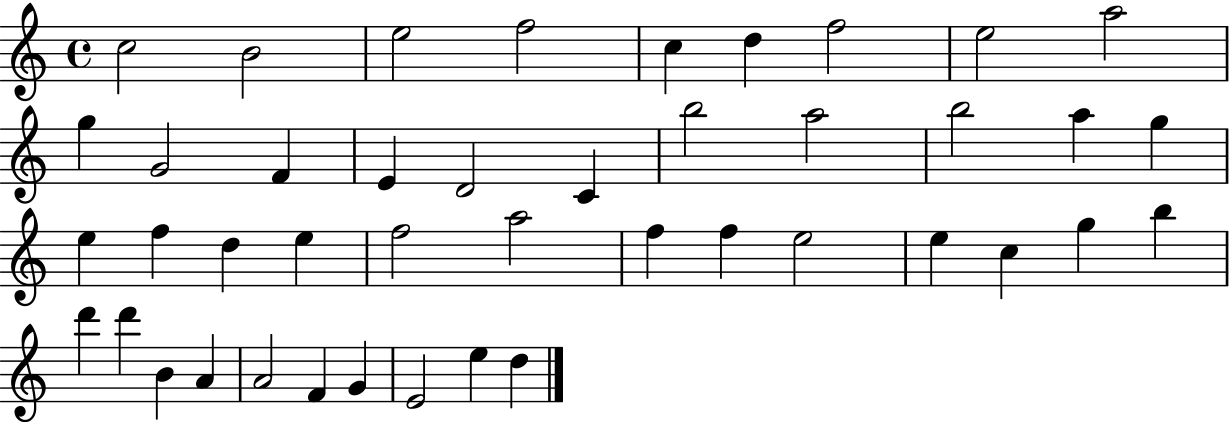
X:1
T:
M:C
L:1/8
K:C
c4 B4 | e4 f4 | c2 d2 f4 | e4 a4 |
g2 G4 F2 | E2 D4 C2 | b4 a4 | b4 a2 g2 |
e2 f2 d2 e2 | f4 a4 | f2 f2 e4 | e2 c2 g2 b2 |
d'2 d'2 B2 A2 | A4 F2 G2 | E4 e2 d2 |]